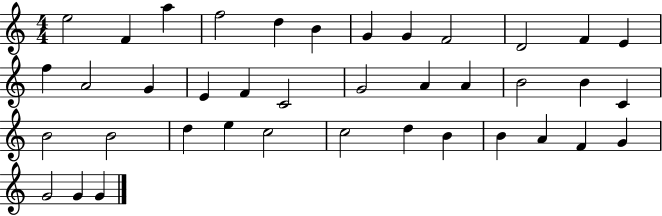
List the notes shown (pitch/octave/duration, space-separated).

E5/h F4/q A5/q F5/h D5/q B4/q G4/q G4/q F4/h D4/h F4/q E4/q F5/q A4/h G4/q E4/q F4/q C4/h G4/h A4/q A4/q B4/h B4/q C4/q B4/h B4/h D5/q E5/q C5/h C5/h D5/q B4/q B4/q A4/q F4/q G4/q G4/h G4/q G4/q